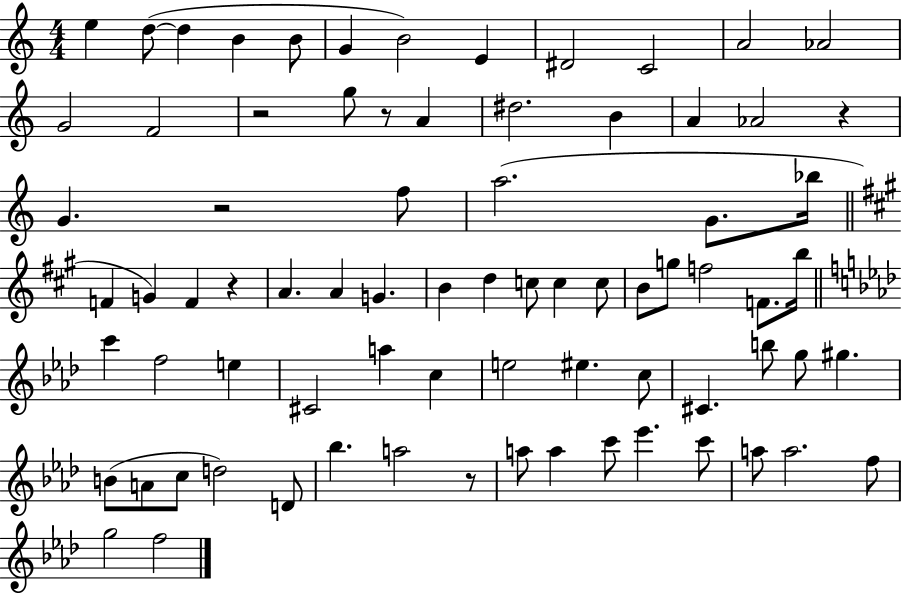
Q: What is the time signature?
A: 4/4